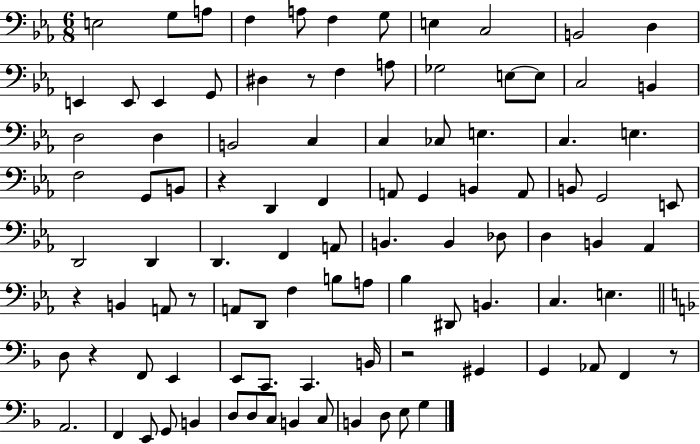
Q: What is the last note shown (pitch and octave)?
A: G3